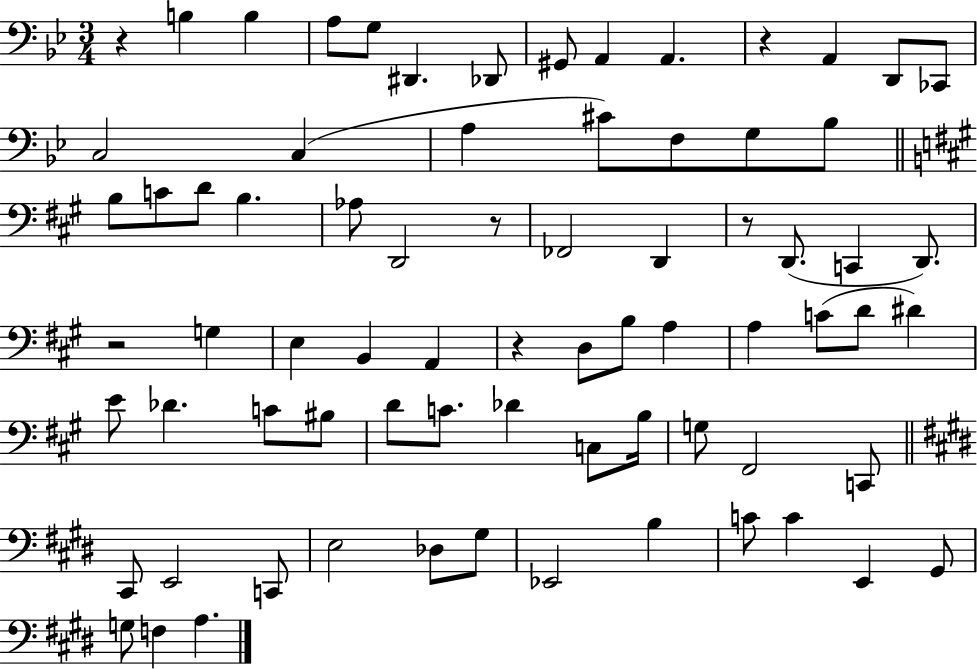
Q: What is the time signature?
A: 3/4